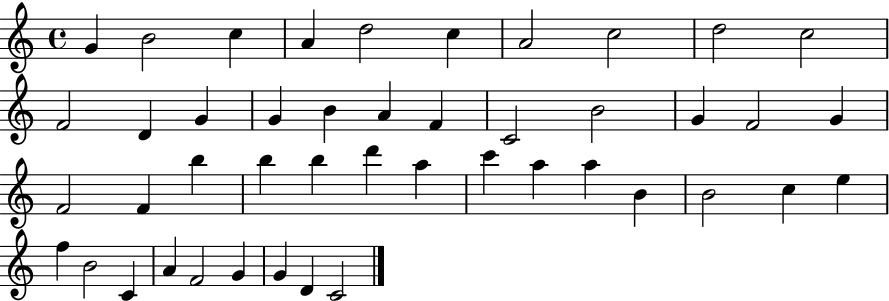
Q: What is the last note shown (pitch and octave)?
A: C4